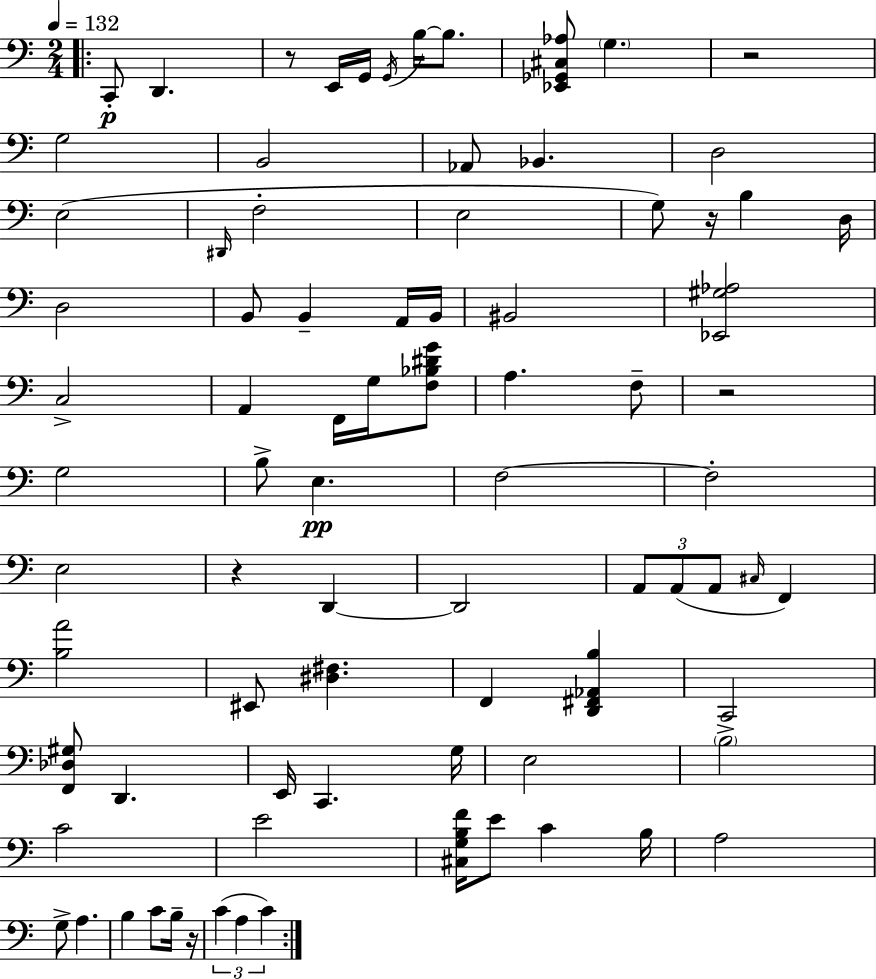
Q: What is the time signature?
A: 2/4